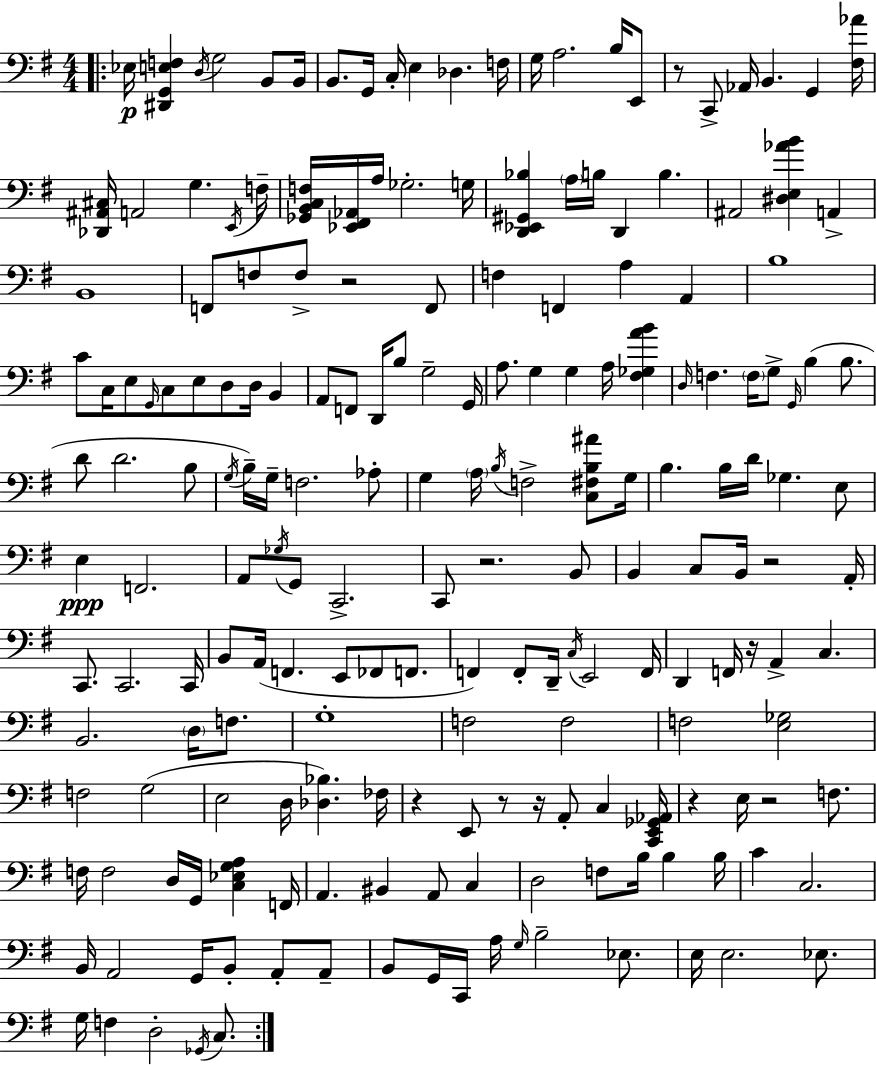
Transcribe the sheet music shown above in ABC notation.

X:1
T:
M:4/4
L:1/8
K:Em clef=bass
|: !p!_E,/2 [^D,,G,,=E,=F,]2 {/=D,/2} G,4 B,, B,,/2 | B,,3/2 G,,/2 .C,/2 E,2 _D,3 =F,/2 | G,/2 A,6 B,/2 E,, | z !accent!C,, _A,,/2 B,,3 G,,2 [F,_A]/2 |
[_D,,^A,,^C,]/2 =A,,4 G,3 {/E,,/2} !tenuto!=F,/2 | [_G,,B,,C,=F,]/2 [_E,,^F,,_A,,]/2 =A,/2 ._G,6 =G,/2 | [D,,_E,,^G,,_B,]2 A,/2 =B,/2 D,,2 =B,3 | ^A,,4 [^D,E,_AB]2 !accent!=A,,2 |
B,,8 | =F,, =F, !accent!=F, z4 =F,, | =F,2 =F,,2 A,2 A,,2 | B,8 |
C C,/2 E, {G,,/2} C, E, D, D,/2 B,,2 | A,, =F,, D,,/2 B, !tenuto!G,4 G,,/2 | A,3/2 G,2 G,2 A,/2 [F,_G,AB]2 | {D,/2} =F,3 =F,/2 !accent!G, {G,,/2} (B,2 B,3/2 |
D D6 B, | {/G,/2} !tenuto!B,/2) !tenuto!G,/2 =F,6 ._A, | G,2 A,/2 {/B,/2} !accent!=F,4 [C,^F,B,^A] G,/2 | B,3 B,/2 D/2 _G,3 E, |
!ppp!E,2 =F,,6 | A,, {/_G,/2} =G,, !accent!C,,6 | C,, z6 B,, | B,,2 C, B,,/2 z4 .A,,/2 |
C,,3/2 C,,6 C,,/2 | B,, (A,,/2 =F,,3 E,, _F,, =F,,3/2 | =F,,2) .=F,, !tenuto!D,,/2 {/C,/2} E,,4 =F,,/2 | D,,2 =F,,/2 z/2 !accent!A,,2 C,3 |
B,,6 D,/2 =F,3/2 | .G,8 | =F,4 =F,4 | =F,4 [E,_G,]4 |
=F,4 (G,4 | E,4 D,/2 [_D,_B,]3) _F,/2 | z2 E,, z z/2 .A,, C,2 [C,,E,,_G,,_A,,]/2 | z2 E,/2 z4 =F,3/2 |
=F,/2 =F,4 D,/2 G,,/2 [C,_E,G,A,]2 =F,,/2 | A,,3 ^B,,2 A,, C,2 | D,4 =F, B,/2 B,2 B,/2 | C2 C,6 |
B,,/2 A,,4 G,,/2 .B,, .A,, !tenuto!A,, | B,, G,,/2 C,,/2 A,/2 {G,/2} !tenuto!B,4 _E,3/2 | E,/2 E,6 _E,3/2 | G,/2 =F,2 .D,4 {/_G,,/2} C,3/2 :|